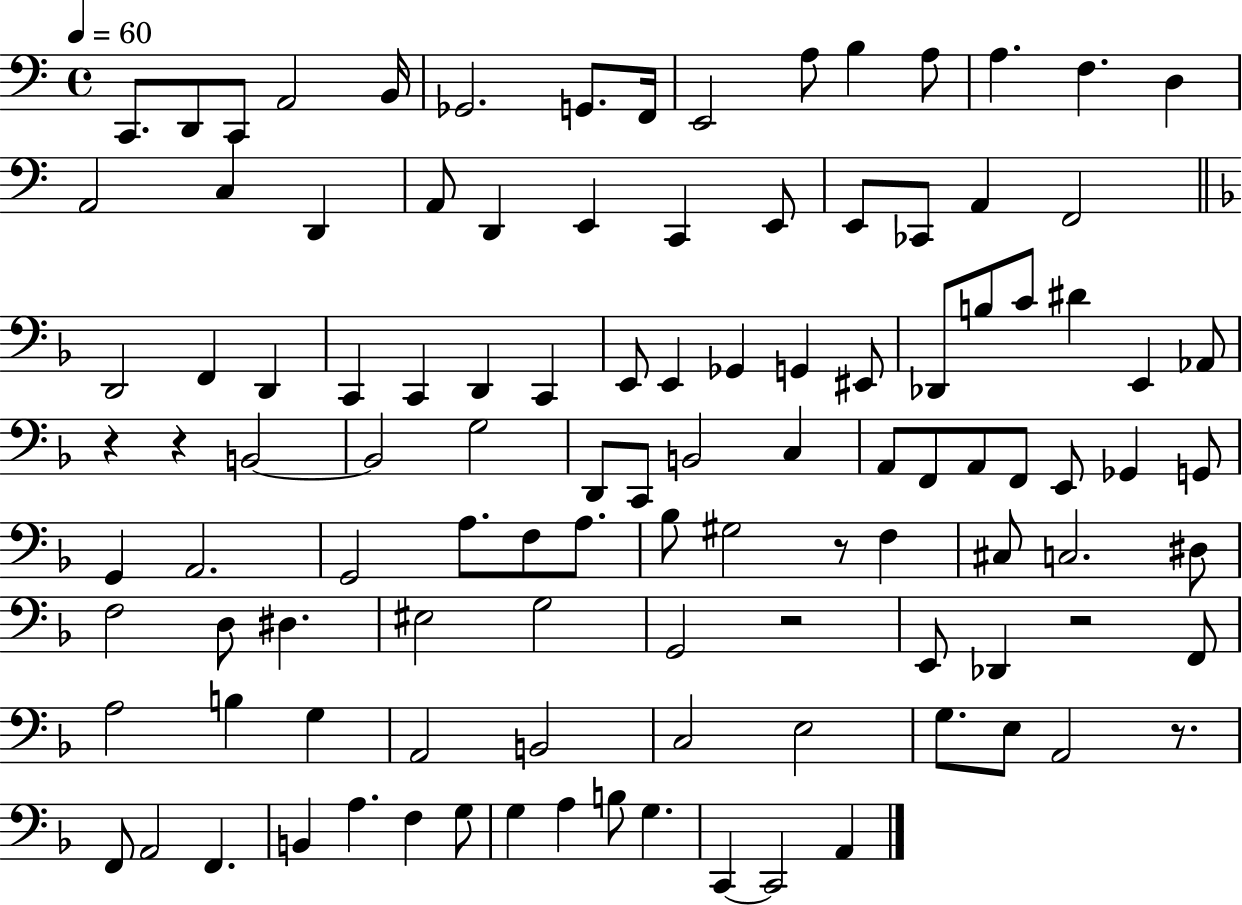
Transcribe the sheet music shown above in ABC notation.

X:1
T:
M:C
L:1/8
Q:1/4=60
K:C clef=bass
C,,3/2 D,, C,, A,,4 B,,/2 | _G,,6 =G,,3/2 F,,/2 | E,,4 A, B,2 A, | A,3 F,3 D,2 |
A,,4 C,2 D,,2 | A,, D,,2 E,,2 C,,2 E,, | E,, _C,, A,,2 F,,4 ||
K:Dm clef=bass
D,,4 F,,2 D,,2 | C,,2 C,,2 D,,2 C,,2 | E,, E,,2 _G,,2 =G,,2 ^E,, | _D,, =B, C ^D2 E,,2 _A,, |
z2 z2 =B,,4- | =B,,4 G,4 | D,, C,, =B,,4 C,2 | A,, F,, A,, F,, E,, _G,,2 =G,, |
G,,2 A,,6 | G,,4 A,3/2 F, A,3/2 | B, ^G,4 z F,2 | ^C, =C,6 ^D, |
F,4 D, ^D,3 | ^E,4 G,4 | G,,4 z4 | E,, _D,,2 z4 F,, |
A,4 =B,2 G,2 | A,,4 =B,,4 | C,4 E,4 | G,3/2 E, A,,4 z3/2 |
F,, A,,4 F,,3 | =B,,2 A,3 F,2 G, | G,2 A,2 =B, G,3 | C,,2- C,,4 A,,2 |]